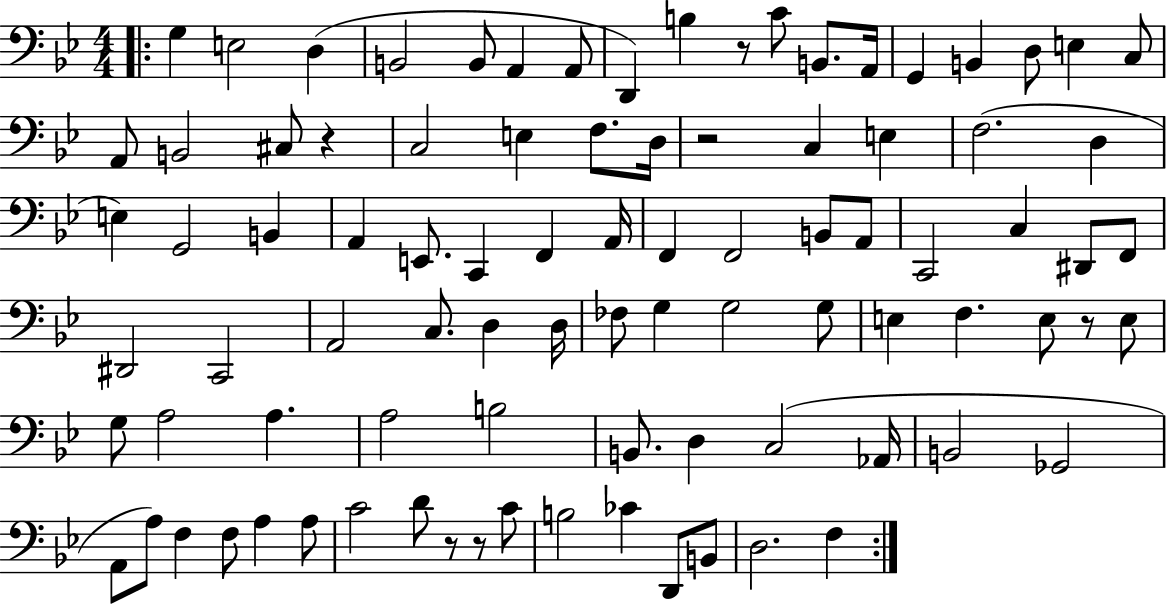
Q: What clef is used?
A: bass